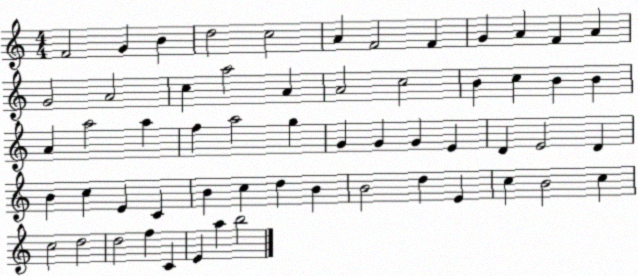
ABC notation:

X:1
T:
M:4/4
L:1/8
K:C
F4 G2 B2 | d4 c4 | A2 F4 F2 | G2 A2 F2 A2 |
G4 A4 | c2 a4 A2 | A4 c4 | B2 c2 B2 B2 |
A2 a4 a2 | f2 a4 g2 | G2 G2 G2 E2 | D2 E4 D2 |
B2 c2 E2 C2 | B2 c2 d2 B2 | B4 d2 E2 | c2 B4 c2 |
c4 d4 | d4 f2 C2 | E2 a2 b4 |]